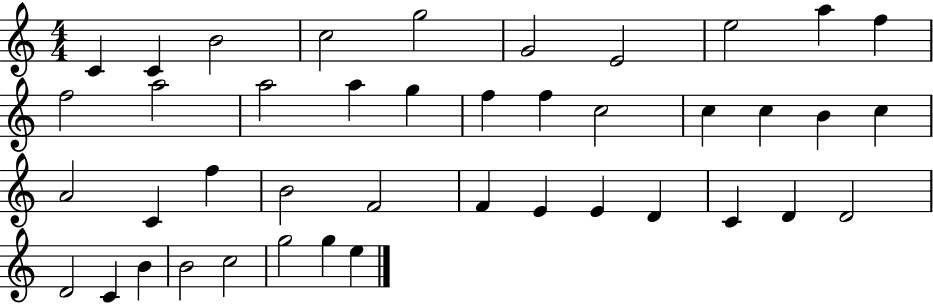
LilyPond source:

{
  \clef treble
  \numericTimeSignature
  \time 4/4
  \key c \major
  c'4 c'4 b'2 | c''2 g''2 | g'2 e'2 | e''2 a''4 f''4 | \break f''2 a''2 | a''2 a''4 g''4 | f''4 f''4 c''2 | c''4 c''4 b'4 c''4 | \break a'2 c'4 f''4 | b'2 f'2 | f'4 e'4 e'4 d'4 | c'4 d'4 d'2 | \break d'2 c'4 b'4 | b'2 c''2 | g''2 g''4 e''4 | \bar "|."
}